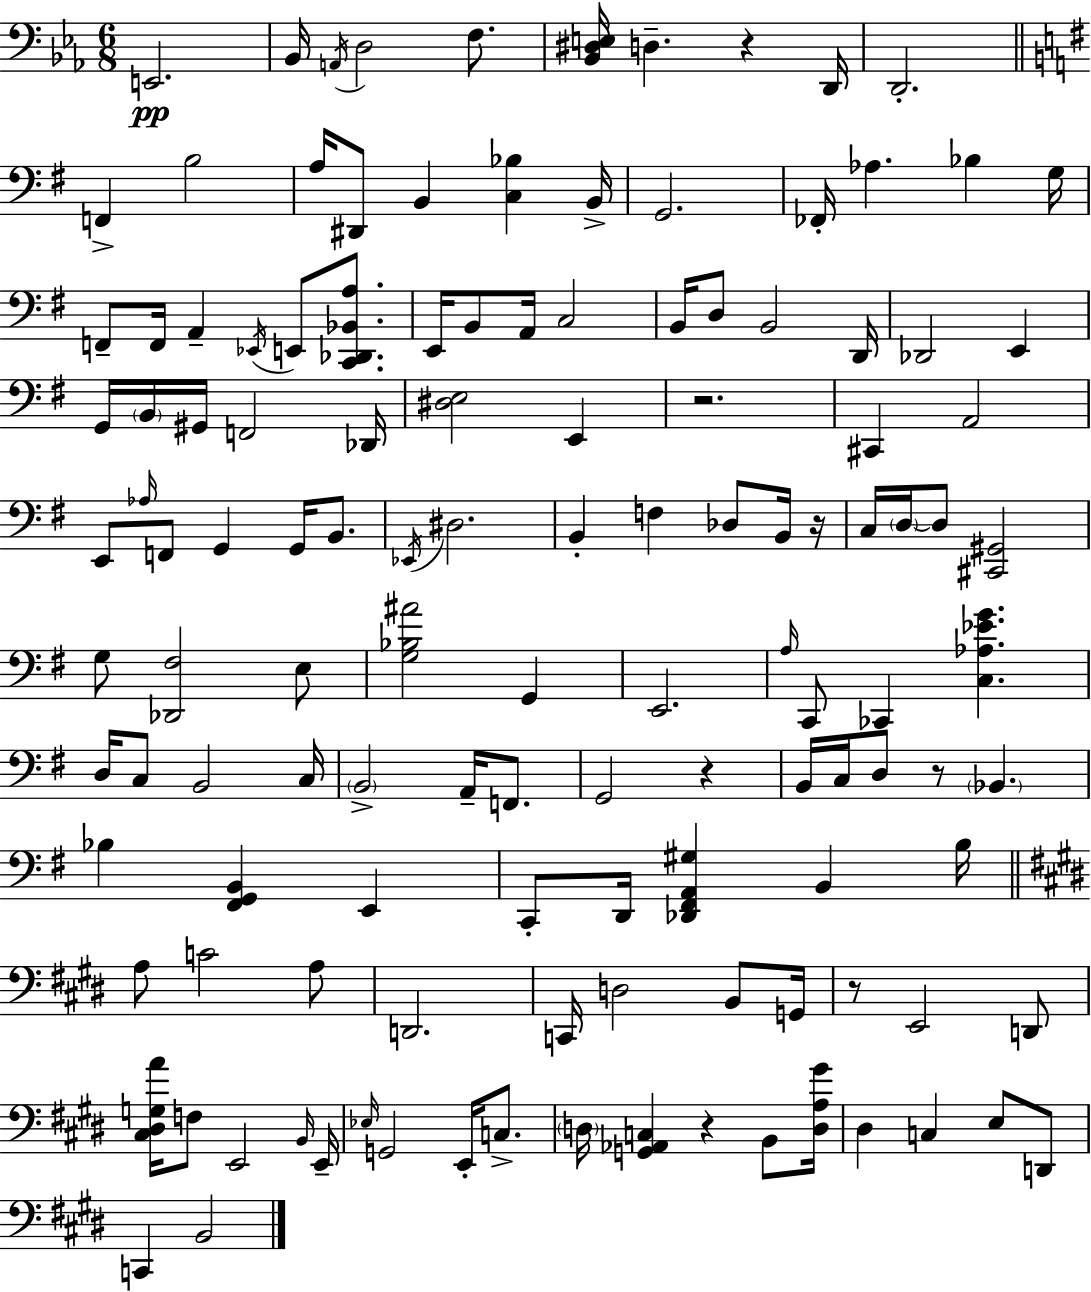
X:1
T:
M:6/8
L:1/8
K:Eb clef=bass
!pp!=E,,6 | B,,/2 {/=A,,/2} D,4 F,3/2 | [B,,^D,=E,]/2 !tenuto!=D,3 z2 =D,,/2 | .D,,6 ||
K:G clef=bass
!accent!=F,,2 B,4 | A,/2 ^D,, B,,2 [C,_B,]2 !accent!=B,,/2 | G,,6 | ._F,,/2 _A,3 _B,2 G,/2 |
!tenuto!=F,, =F,,/2 !tenuto!A,,2 {/_E,,/2} =E,, [C,,_D,,_B,,A,]3/2 | E,,/2 B,, A,,/2 C,4 | B,,/2 D, B,,4 D,,/2 | _D,,4 E,,2 |
G,,/2 B,,/2 ^G,,/2 =F,,4 _D,,/2 | [^D,E,]4 E,,2 | z6 | ^C,,2 A,,4 |
E,, {_A,/2} =F,, G,,2 G,,/2 B,,3/2 | {/_E,,/2} ^D,6 | .B,,2 =F,2 _D, B,,/2 z/2 | C,/2 D,/2- D, [^C,,^G,,]4 |
G, [_D,,F,]4 E, | [G,_B,^A]4 G,,2 | E,,6 | {A,/2} C,, _C,,2 [=C,_A,_EG]3 |
D,/2 C, B,,4 C,/2 | !accent!B,,4 !tenuto!A,,/2 =F,,3/2 | G,,4 z2 | B,,/2 C,/2 D, z _B,,3 |
_B,2 [F,,G,,=B,,]2 E,,2 | .C,, D,,/2 [_D,,F,,A,,^G,]2 B,,2 B,/2 ||
K:E clef=bass
A, =C4 A, | =D,,6 | =C,,/2 =D,4 B,, =G,,/2 | z E,,4 =D,, |
[C,D,=G,A]/2 =F, E,,4 {B,,/2} !tenuto!E,,/2 | {_E,/2} =G,,4 .=E,,/2 !accent!=C,3/2 | =D,/2 [=G,,_A,,=C,]2 z2 B,, [=D,=A,^G]/2 | D,2 =C,2 E, =D,, |
=C,,2 B,,4 |]